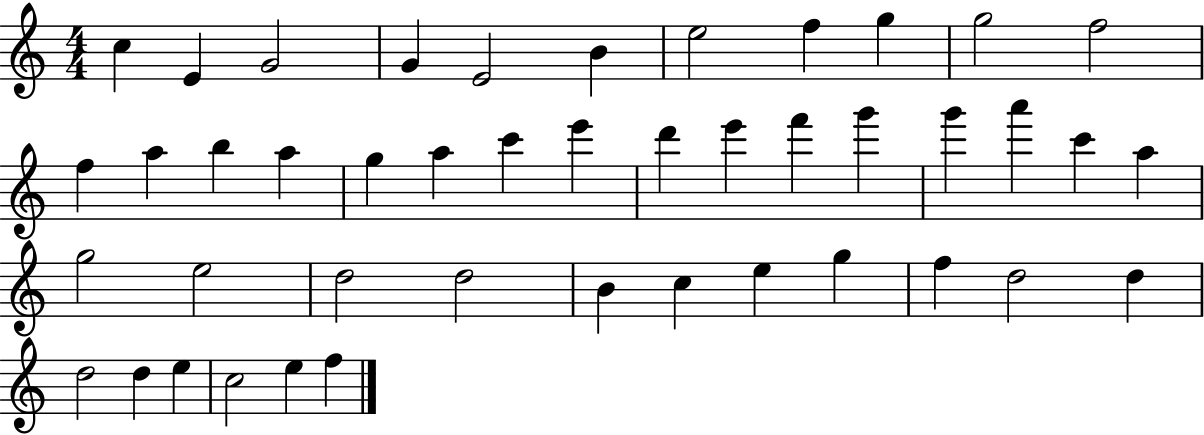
{
  \clef treble
  \numericTimeSignature
  \time 4/4
  \key c \major
  c''4 e'4 g'2 | g'4 e'2 b'4 | e''2 f''4 g''4 | g''2 f''2 | \break f''4 a''4 b''4 a''4 | g''4 a''4 c'''4 e'''4 | d'''4 e'''4 f'''4 g'''4 | g'''4 a'''4 c'''4 a''4 | \break g''2 e''2 | d''2 d''2 | b'4 c''4 e''4 g''4 | f''4 d''2 d''4 | \break d''2 d''4 e''4 | c''2 e''4 f''4 | \bar "|."
}